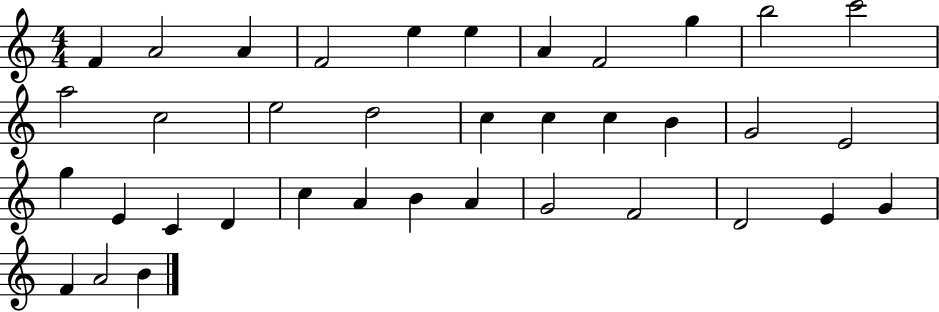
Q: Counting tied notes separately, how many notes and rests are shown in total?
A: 37